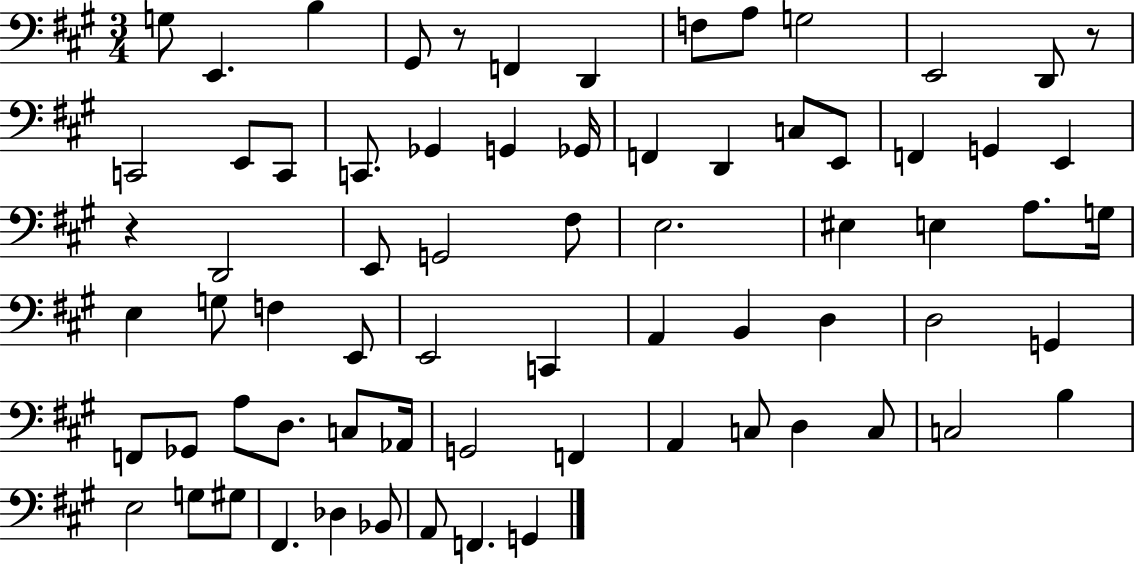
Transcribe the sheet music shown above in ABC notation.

X:1
T:
M:3/4
L:1/8
K:A clef=bass
=G, E,,3 B,2 | G,, z =F,,2 D,,2 | =F, A, =G,4 | E,,4 D,, z |
=C,,4 E,, =C,, | =C,,3/2 _G,,2 =G,,2 _G,,/2 | =F,,2 D,,2 =C, E,, | =F,,2 =G,,2 E,,2 |
z2 D,,4 | E,, =G,,4 F, | E,6 | ^E,2 =E,2 A,3/2 =G,/2 |
E,2 =G, =F,2 E,, | E,,4 =C,,2 | A,,2 B,,2 D,2 | D,4 =G,,2 |
=F,, _G,, A, D,3/2 =C, _A,,/2 | =G,,4 =F,,2 | A,,2 =C, D,2 =C, | =C,4 B,2 |
E,4 =G, ^G, | F,,3 _D,2 _B,, | A,, =F,,3 =G,,2 |]